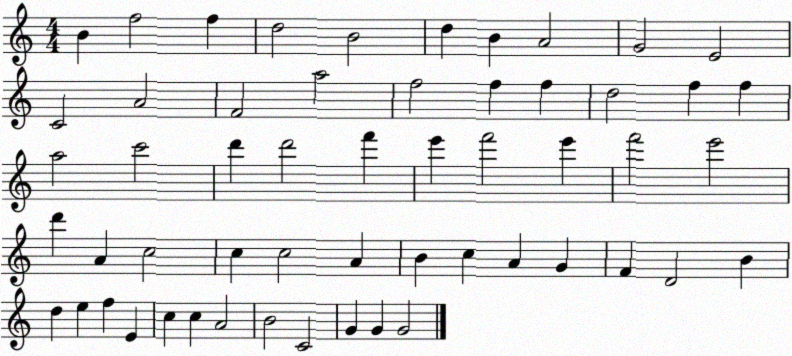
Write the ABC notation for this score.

X:1
T:
M:4/4
L:1/8
K:C
B2 f4 f2 | d4 B4 | d2 B2 A4 | G4 E4 |
C4 A4 | F4 a4 | f4 f2 f2 | d4 f2 f2 |
a4 c'4 | d'2 d'4 f'2 | e'2 f'4 e'2 | f'4 e'4 |
d'2 A2 c4 | c2 c4 A2 | B2 c2 A2 G2 | F2 D4 B2 |
d2 e2 f2 E2 | c2 c2 A4 | B4 C4 | G2 G2 G4 |]